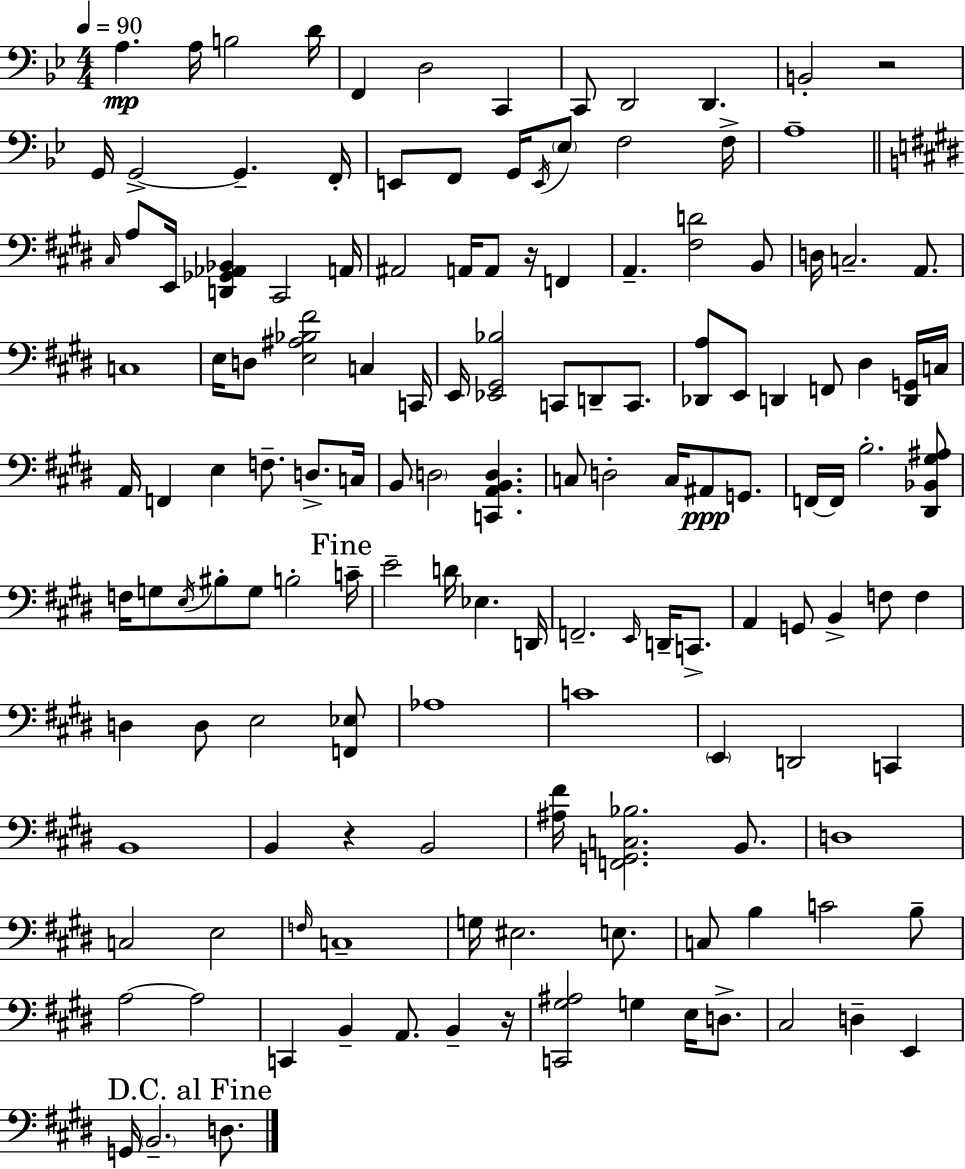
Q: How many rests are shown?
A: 4